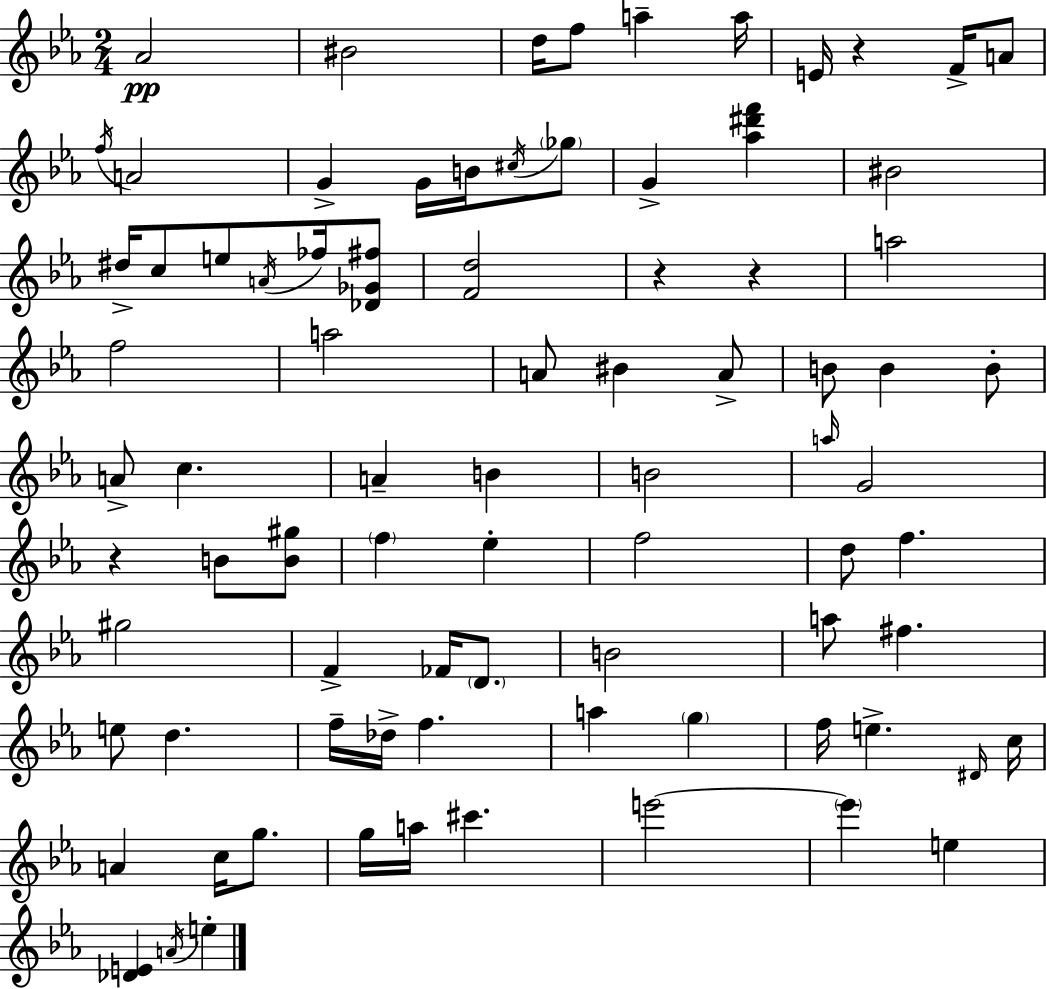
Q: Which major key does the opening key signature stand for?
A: Eb major